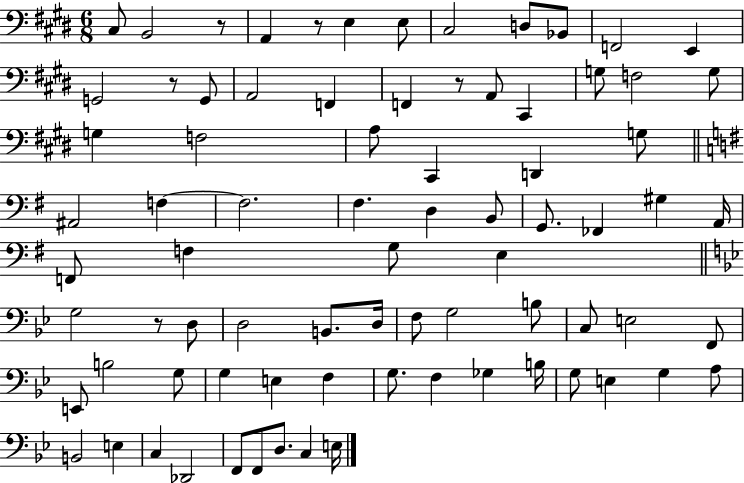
X:1
T:
M:6/8
L:1/8
K:E clef=bass
C, B,,4 z | A,,2 z E,2 E, | C,4 =D, _B,, | =F,,4 E,,2 |
=G,,4 z =G,, | A,,4 =F,,2 | =F,,2 z A,, C,,2 | =G, =F,4 =G, |
=G,2 =F,4 | A, C,,2 =D,,2 =G, ||
K:G clef=bass
^A,,4 =F,2- | =F,6 | F,3 D,2 B,, | G,,3/2 _F,,2 ^G,2 A,,/2 |
=F,, =F,2 G, E,2 ||
K:Bb clef=bass
G,4 z D, | D,4 =B,,3/2 D,/2 | F, G,4 =B, | C, =E,4 F,, |
=E,, =B,4 G, | G,2 =E,2 F,2 | G,3/2 F,2 _G,2 =B,/2 | G, =E,2 G,2 A, |
=B,,4 =E,2 | C,2 _D,,4 | F,, F,, D,3/2 C,2 =E,/2 |]